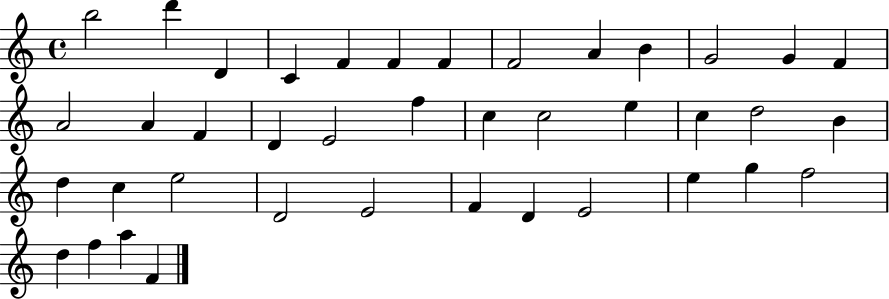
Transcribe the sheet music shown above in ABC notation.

X:1
T:
M:C
L:1/8
K:C
b4 d'2 D2 | C2 F2 F2 F2 | F4 A2 B2 | G4 G2 F2 |
A4 A2 F2 | D2 E4 f2 | c2 c4 e2 | c2 d4 B2 |
d2 c2 e4 | D4 E4 | F2 D2 E4 | e2 g2 f4 |
d2 f2 a2 F2 |]